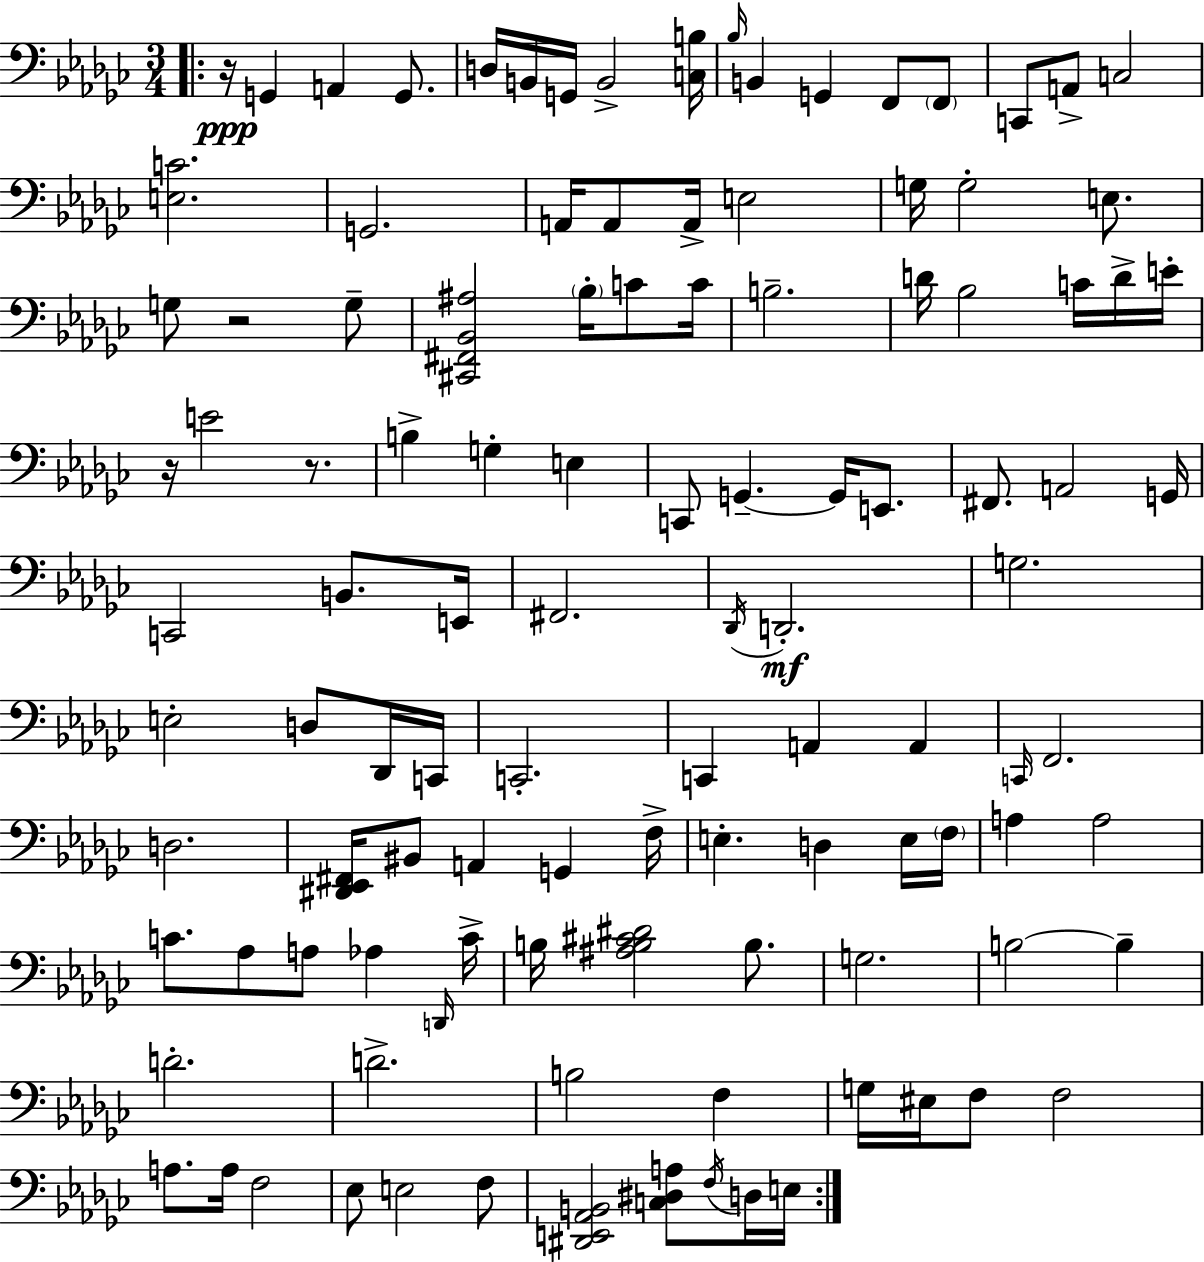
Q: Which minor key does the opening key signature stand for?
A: Eb minor